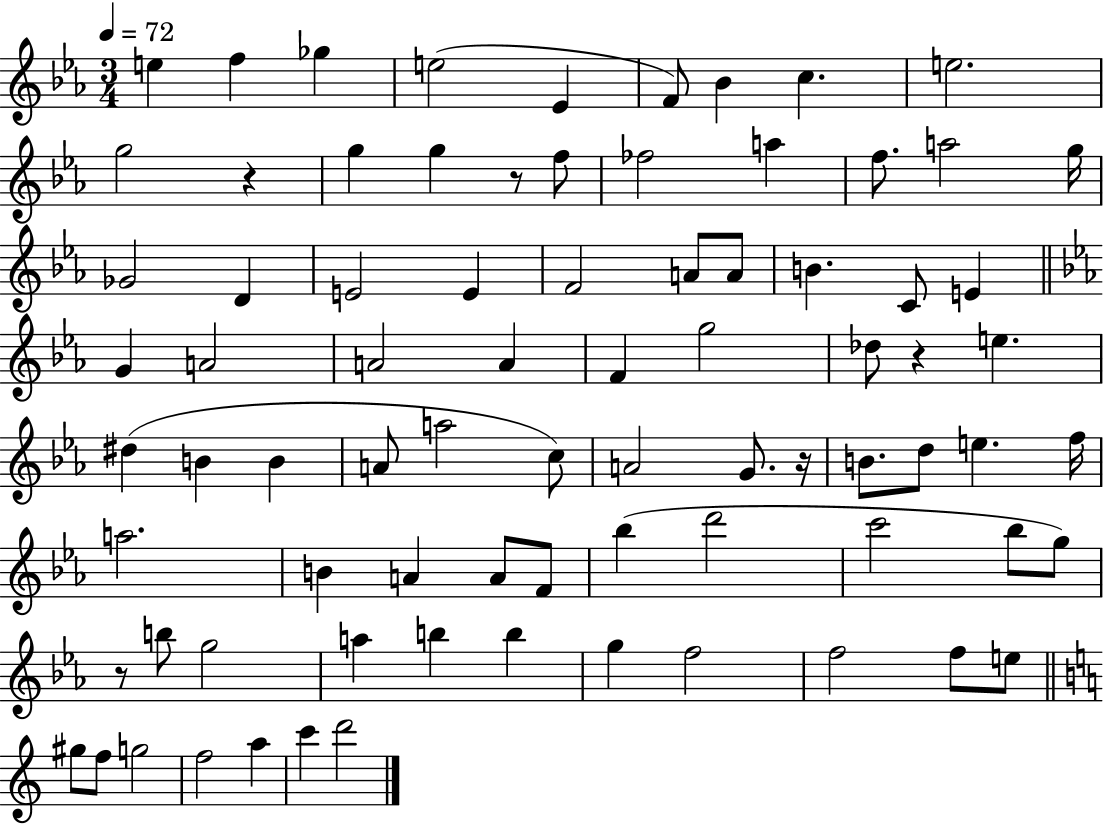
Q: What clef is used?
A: treble